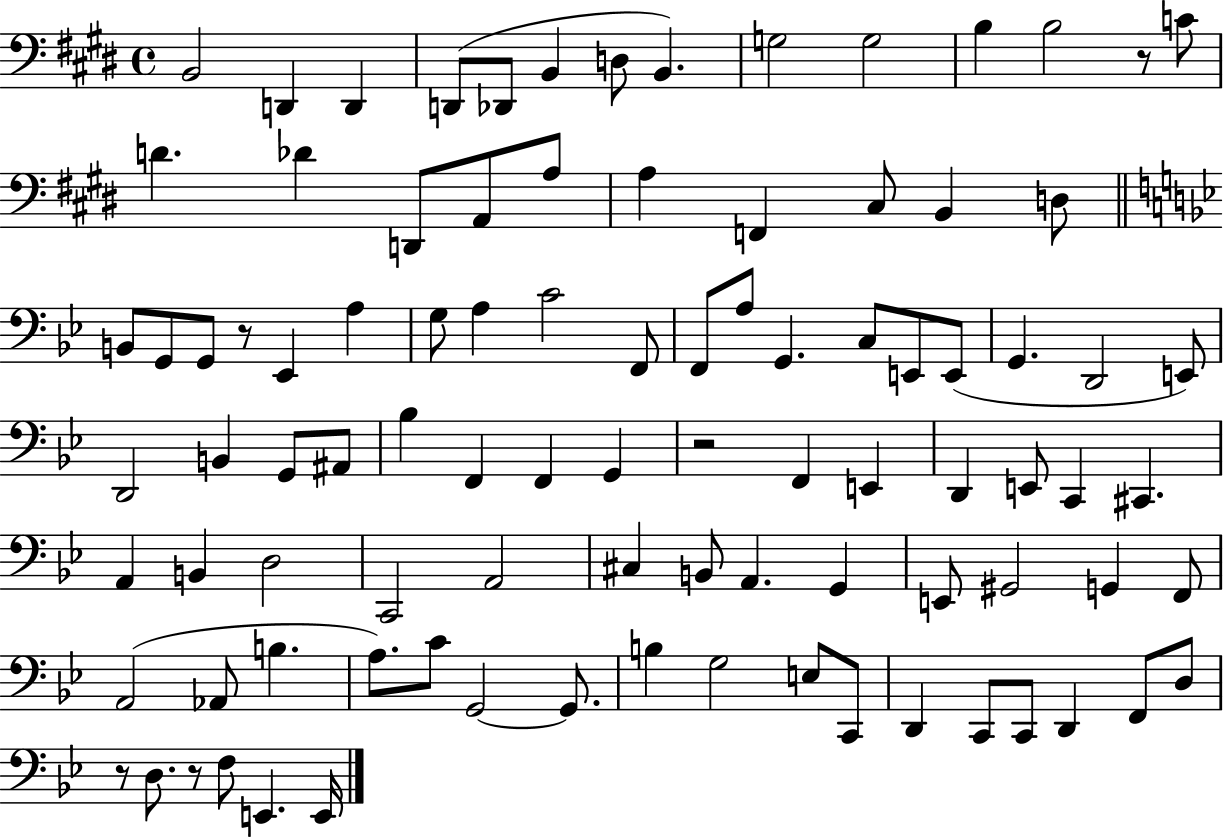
B2/h D2/q D2/q D2/e Db2/e B2/q D3/e B2/q. G3/h G3/h B3/q B3/h R/e C4/e D4/q. Db4/q D2/e A2/e A3/e A3/q F2/q C#3/e B2/q D3/e B2/e G2/e G2/e R/e Eb2/q A3/q G3/e A3/q C4/h F2/e F2/e A3/e G2/q. C3/e E2/e E2/e G2/q. D2/h E2/e D2/h B2/q G2/e A#2/e Bb3/q F2/q F2/q G2/q R/h F2/q E2/q D2/q E2/e C2/q C#2/q. A2/q B2/q D3/h C2/h A2/h C#3/q B2/e A2/q. G2/q E2/e G#2/h G2/q F2/e A2/h Ab2/e B3/q. A3/e. C4/e G2/h G2/e. B3/q G3/h E3/e C2/e D2/q C2/e C2/e D2/q F2/e D3/e R/e D3/e. R/e F3/e E2/q. E2/s